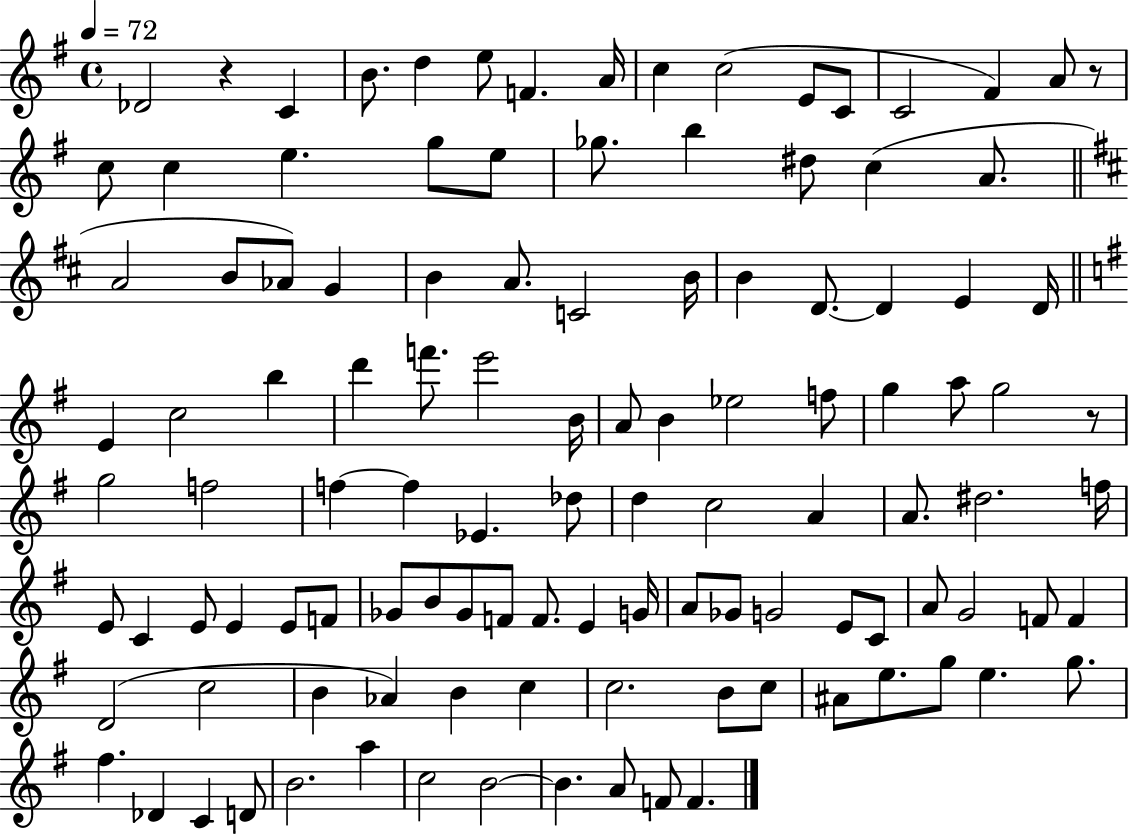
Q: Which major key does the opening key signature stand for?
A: G major